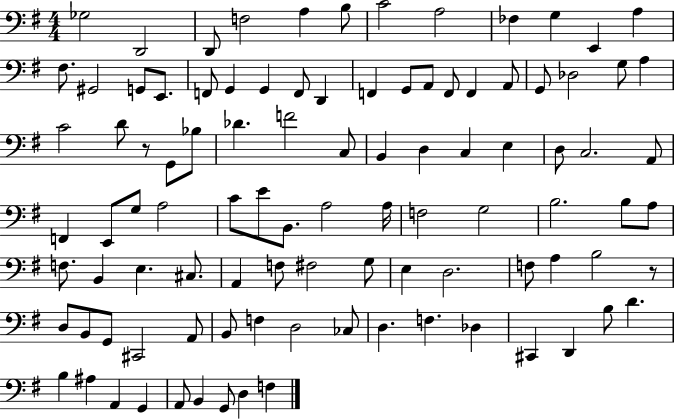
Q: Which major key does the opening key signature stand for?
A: G major